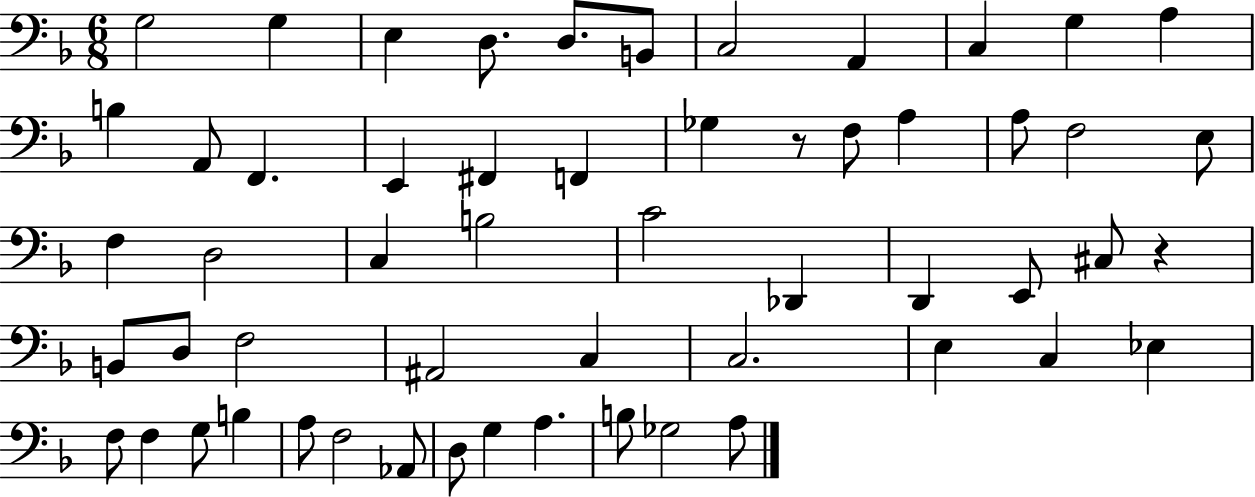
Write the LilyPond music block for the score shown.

{
  \clef bass
  \numericTimeSignature
  \time 6/8
  \key f \major
  g2 g4 | e4 d8. d8. b,8 | c2 a,4 | c4 g4 a4 | \break b4 a,8 f,4. | e,4 fis,4 f,4 | ges4 r8 f8 a4 | a8 f2 e8 | \break f4 d2 | c4 b2 | c'2 des,4 | d,4 e,8 cis8 r4 | \break b,8 d8 f2 | ais,2 c4 | c2. | e4 c4 ees4 | \break f8 f4 g8 b4 | a8 f2 aes,8 | d8 g4 a4. | b8 ges2 a8 | \break \bar "|."
}